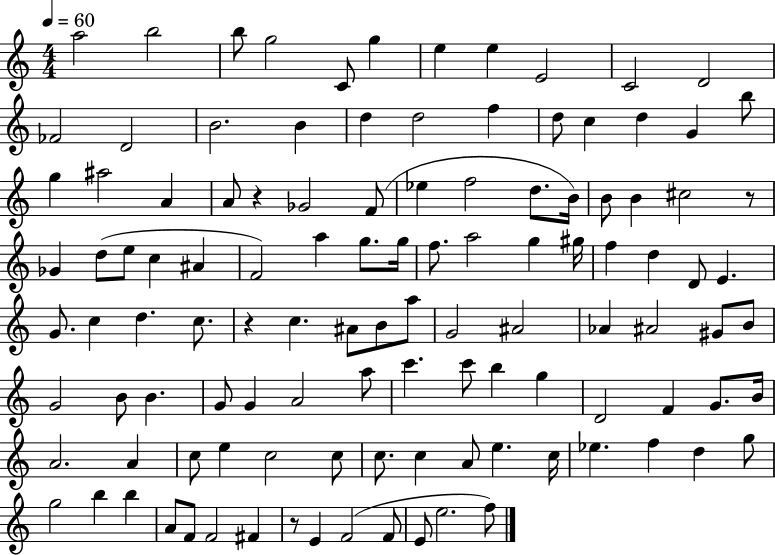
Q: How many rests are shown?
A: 4